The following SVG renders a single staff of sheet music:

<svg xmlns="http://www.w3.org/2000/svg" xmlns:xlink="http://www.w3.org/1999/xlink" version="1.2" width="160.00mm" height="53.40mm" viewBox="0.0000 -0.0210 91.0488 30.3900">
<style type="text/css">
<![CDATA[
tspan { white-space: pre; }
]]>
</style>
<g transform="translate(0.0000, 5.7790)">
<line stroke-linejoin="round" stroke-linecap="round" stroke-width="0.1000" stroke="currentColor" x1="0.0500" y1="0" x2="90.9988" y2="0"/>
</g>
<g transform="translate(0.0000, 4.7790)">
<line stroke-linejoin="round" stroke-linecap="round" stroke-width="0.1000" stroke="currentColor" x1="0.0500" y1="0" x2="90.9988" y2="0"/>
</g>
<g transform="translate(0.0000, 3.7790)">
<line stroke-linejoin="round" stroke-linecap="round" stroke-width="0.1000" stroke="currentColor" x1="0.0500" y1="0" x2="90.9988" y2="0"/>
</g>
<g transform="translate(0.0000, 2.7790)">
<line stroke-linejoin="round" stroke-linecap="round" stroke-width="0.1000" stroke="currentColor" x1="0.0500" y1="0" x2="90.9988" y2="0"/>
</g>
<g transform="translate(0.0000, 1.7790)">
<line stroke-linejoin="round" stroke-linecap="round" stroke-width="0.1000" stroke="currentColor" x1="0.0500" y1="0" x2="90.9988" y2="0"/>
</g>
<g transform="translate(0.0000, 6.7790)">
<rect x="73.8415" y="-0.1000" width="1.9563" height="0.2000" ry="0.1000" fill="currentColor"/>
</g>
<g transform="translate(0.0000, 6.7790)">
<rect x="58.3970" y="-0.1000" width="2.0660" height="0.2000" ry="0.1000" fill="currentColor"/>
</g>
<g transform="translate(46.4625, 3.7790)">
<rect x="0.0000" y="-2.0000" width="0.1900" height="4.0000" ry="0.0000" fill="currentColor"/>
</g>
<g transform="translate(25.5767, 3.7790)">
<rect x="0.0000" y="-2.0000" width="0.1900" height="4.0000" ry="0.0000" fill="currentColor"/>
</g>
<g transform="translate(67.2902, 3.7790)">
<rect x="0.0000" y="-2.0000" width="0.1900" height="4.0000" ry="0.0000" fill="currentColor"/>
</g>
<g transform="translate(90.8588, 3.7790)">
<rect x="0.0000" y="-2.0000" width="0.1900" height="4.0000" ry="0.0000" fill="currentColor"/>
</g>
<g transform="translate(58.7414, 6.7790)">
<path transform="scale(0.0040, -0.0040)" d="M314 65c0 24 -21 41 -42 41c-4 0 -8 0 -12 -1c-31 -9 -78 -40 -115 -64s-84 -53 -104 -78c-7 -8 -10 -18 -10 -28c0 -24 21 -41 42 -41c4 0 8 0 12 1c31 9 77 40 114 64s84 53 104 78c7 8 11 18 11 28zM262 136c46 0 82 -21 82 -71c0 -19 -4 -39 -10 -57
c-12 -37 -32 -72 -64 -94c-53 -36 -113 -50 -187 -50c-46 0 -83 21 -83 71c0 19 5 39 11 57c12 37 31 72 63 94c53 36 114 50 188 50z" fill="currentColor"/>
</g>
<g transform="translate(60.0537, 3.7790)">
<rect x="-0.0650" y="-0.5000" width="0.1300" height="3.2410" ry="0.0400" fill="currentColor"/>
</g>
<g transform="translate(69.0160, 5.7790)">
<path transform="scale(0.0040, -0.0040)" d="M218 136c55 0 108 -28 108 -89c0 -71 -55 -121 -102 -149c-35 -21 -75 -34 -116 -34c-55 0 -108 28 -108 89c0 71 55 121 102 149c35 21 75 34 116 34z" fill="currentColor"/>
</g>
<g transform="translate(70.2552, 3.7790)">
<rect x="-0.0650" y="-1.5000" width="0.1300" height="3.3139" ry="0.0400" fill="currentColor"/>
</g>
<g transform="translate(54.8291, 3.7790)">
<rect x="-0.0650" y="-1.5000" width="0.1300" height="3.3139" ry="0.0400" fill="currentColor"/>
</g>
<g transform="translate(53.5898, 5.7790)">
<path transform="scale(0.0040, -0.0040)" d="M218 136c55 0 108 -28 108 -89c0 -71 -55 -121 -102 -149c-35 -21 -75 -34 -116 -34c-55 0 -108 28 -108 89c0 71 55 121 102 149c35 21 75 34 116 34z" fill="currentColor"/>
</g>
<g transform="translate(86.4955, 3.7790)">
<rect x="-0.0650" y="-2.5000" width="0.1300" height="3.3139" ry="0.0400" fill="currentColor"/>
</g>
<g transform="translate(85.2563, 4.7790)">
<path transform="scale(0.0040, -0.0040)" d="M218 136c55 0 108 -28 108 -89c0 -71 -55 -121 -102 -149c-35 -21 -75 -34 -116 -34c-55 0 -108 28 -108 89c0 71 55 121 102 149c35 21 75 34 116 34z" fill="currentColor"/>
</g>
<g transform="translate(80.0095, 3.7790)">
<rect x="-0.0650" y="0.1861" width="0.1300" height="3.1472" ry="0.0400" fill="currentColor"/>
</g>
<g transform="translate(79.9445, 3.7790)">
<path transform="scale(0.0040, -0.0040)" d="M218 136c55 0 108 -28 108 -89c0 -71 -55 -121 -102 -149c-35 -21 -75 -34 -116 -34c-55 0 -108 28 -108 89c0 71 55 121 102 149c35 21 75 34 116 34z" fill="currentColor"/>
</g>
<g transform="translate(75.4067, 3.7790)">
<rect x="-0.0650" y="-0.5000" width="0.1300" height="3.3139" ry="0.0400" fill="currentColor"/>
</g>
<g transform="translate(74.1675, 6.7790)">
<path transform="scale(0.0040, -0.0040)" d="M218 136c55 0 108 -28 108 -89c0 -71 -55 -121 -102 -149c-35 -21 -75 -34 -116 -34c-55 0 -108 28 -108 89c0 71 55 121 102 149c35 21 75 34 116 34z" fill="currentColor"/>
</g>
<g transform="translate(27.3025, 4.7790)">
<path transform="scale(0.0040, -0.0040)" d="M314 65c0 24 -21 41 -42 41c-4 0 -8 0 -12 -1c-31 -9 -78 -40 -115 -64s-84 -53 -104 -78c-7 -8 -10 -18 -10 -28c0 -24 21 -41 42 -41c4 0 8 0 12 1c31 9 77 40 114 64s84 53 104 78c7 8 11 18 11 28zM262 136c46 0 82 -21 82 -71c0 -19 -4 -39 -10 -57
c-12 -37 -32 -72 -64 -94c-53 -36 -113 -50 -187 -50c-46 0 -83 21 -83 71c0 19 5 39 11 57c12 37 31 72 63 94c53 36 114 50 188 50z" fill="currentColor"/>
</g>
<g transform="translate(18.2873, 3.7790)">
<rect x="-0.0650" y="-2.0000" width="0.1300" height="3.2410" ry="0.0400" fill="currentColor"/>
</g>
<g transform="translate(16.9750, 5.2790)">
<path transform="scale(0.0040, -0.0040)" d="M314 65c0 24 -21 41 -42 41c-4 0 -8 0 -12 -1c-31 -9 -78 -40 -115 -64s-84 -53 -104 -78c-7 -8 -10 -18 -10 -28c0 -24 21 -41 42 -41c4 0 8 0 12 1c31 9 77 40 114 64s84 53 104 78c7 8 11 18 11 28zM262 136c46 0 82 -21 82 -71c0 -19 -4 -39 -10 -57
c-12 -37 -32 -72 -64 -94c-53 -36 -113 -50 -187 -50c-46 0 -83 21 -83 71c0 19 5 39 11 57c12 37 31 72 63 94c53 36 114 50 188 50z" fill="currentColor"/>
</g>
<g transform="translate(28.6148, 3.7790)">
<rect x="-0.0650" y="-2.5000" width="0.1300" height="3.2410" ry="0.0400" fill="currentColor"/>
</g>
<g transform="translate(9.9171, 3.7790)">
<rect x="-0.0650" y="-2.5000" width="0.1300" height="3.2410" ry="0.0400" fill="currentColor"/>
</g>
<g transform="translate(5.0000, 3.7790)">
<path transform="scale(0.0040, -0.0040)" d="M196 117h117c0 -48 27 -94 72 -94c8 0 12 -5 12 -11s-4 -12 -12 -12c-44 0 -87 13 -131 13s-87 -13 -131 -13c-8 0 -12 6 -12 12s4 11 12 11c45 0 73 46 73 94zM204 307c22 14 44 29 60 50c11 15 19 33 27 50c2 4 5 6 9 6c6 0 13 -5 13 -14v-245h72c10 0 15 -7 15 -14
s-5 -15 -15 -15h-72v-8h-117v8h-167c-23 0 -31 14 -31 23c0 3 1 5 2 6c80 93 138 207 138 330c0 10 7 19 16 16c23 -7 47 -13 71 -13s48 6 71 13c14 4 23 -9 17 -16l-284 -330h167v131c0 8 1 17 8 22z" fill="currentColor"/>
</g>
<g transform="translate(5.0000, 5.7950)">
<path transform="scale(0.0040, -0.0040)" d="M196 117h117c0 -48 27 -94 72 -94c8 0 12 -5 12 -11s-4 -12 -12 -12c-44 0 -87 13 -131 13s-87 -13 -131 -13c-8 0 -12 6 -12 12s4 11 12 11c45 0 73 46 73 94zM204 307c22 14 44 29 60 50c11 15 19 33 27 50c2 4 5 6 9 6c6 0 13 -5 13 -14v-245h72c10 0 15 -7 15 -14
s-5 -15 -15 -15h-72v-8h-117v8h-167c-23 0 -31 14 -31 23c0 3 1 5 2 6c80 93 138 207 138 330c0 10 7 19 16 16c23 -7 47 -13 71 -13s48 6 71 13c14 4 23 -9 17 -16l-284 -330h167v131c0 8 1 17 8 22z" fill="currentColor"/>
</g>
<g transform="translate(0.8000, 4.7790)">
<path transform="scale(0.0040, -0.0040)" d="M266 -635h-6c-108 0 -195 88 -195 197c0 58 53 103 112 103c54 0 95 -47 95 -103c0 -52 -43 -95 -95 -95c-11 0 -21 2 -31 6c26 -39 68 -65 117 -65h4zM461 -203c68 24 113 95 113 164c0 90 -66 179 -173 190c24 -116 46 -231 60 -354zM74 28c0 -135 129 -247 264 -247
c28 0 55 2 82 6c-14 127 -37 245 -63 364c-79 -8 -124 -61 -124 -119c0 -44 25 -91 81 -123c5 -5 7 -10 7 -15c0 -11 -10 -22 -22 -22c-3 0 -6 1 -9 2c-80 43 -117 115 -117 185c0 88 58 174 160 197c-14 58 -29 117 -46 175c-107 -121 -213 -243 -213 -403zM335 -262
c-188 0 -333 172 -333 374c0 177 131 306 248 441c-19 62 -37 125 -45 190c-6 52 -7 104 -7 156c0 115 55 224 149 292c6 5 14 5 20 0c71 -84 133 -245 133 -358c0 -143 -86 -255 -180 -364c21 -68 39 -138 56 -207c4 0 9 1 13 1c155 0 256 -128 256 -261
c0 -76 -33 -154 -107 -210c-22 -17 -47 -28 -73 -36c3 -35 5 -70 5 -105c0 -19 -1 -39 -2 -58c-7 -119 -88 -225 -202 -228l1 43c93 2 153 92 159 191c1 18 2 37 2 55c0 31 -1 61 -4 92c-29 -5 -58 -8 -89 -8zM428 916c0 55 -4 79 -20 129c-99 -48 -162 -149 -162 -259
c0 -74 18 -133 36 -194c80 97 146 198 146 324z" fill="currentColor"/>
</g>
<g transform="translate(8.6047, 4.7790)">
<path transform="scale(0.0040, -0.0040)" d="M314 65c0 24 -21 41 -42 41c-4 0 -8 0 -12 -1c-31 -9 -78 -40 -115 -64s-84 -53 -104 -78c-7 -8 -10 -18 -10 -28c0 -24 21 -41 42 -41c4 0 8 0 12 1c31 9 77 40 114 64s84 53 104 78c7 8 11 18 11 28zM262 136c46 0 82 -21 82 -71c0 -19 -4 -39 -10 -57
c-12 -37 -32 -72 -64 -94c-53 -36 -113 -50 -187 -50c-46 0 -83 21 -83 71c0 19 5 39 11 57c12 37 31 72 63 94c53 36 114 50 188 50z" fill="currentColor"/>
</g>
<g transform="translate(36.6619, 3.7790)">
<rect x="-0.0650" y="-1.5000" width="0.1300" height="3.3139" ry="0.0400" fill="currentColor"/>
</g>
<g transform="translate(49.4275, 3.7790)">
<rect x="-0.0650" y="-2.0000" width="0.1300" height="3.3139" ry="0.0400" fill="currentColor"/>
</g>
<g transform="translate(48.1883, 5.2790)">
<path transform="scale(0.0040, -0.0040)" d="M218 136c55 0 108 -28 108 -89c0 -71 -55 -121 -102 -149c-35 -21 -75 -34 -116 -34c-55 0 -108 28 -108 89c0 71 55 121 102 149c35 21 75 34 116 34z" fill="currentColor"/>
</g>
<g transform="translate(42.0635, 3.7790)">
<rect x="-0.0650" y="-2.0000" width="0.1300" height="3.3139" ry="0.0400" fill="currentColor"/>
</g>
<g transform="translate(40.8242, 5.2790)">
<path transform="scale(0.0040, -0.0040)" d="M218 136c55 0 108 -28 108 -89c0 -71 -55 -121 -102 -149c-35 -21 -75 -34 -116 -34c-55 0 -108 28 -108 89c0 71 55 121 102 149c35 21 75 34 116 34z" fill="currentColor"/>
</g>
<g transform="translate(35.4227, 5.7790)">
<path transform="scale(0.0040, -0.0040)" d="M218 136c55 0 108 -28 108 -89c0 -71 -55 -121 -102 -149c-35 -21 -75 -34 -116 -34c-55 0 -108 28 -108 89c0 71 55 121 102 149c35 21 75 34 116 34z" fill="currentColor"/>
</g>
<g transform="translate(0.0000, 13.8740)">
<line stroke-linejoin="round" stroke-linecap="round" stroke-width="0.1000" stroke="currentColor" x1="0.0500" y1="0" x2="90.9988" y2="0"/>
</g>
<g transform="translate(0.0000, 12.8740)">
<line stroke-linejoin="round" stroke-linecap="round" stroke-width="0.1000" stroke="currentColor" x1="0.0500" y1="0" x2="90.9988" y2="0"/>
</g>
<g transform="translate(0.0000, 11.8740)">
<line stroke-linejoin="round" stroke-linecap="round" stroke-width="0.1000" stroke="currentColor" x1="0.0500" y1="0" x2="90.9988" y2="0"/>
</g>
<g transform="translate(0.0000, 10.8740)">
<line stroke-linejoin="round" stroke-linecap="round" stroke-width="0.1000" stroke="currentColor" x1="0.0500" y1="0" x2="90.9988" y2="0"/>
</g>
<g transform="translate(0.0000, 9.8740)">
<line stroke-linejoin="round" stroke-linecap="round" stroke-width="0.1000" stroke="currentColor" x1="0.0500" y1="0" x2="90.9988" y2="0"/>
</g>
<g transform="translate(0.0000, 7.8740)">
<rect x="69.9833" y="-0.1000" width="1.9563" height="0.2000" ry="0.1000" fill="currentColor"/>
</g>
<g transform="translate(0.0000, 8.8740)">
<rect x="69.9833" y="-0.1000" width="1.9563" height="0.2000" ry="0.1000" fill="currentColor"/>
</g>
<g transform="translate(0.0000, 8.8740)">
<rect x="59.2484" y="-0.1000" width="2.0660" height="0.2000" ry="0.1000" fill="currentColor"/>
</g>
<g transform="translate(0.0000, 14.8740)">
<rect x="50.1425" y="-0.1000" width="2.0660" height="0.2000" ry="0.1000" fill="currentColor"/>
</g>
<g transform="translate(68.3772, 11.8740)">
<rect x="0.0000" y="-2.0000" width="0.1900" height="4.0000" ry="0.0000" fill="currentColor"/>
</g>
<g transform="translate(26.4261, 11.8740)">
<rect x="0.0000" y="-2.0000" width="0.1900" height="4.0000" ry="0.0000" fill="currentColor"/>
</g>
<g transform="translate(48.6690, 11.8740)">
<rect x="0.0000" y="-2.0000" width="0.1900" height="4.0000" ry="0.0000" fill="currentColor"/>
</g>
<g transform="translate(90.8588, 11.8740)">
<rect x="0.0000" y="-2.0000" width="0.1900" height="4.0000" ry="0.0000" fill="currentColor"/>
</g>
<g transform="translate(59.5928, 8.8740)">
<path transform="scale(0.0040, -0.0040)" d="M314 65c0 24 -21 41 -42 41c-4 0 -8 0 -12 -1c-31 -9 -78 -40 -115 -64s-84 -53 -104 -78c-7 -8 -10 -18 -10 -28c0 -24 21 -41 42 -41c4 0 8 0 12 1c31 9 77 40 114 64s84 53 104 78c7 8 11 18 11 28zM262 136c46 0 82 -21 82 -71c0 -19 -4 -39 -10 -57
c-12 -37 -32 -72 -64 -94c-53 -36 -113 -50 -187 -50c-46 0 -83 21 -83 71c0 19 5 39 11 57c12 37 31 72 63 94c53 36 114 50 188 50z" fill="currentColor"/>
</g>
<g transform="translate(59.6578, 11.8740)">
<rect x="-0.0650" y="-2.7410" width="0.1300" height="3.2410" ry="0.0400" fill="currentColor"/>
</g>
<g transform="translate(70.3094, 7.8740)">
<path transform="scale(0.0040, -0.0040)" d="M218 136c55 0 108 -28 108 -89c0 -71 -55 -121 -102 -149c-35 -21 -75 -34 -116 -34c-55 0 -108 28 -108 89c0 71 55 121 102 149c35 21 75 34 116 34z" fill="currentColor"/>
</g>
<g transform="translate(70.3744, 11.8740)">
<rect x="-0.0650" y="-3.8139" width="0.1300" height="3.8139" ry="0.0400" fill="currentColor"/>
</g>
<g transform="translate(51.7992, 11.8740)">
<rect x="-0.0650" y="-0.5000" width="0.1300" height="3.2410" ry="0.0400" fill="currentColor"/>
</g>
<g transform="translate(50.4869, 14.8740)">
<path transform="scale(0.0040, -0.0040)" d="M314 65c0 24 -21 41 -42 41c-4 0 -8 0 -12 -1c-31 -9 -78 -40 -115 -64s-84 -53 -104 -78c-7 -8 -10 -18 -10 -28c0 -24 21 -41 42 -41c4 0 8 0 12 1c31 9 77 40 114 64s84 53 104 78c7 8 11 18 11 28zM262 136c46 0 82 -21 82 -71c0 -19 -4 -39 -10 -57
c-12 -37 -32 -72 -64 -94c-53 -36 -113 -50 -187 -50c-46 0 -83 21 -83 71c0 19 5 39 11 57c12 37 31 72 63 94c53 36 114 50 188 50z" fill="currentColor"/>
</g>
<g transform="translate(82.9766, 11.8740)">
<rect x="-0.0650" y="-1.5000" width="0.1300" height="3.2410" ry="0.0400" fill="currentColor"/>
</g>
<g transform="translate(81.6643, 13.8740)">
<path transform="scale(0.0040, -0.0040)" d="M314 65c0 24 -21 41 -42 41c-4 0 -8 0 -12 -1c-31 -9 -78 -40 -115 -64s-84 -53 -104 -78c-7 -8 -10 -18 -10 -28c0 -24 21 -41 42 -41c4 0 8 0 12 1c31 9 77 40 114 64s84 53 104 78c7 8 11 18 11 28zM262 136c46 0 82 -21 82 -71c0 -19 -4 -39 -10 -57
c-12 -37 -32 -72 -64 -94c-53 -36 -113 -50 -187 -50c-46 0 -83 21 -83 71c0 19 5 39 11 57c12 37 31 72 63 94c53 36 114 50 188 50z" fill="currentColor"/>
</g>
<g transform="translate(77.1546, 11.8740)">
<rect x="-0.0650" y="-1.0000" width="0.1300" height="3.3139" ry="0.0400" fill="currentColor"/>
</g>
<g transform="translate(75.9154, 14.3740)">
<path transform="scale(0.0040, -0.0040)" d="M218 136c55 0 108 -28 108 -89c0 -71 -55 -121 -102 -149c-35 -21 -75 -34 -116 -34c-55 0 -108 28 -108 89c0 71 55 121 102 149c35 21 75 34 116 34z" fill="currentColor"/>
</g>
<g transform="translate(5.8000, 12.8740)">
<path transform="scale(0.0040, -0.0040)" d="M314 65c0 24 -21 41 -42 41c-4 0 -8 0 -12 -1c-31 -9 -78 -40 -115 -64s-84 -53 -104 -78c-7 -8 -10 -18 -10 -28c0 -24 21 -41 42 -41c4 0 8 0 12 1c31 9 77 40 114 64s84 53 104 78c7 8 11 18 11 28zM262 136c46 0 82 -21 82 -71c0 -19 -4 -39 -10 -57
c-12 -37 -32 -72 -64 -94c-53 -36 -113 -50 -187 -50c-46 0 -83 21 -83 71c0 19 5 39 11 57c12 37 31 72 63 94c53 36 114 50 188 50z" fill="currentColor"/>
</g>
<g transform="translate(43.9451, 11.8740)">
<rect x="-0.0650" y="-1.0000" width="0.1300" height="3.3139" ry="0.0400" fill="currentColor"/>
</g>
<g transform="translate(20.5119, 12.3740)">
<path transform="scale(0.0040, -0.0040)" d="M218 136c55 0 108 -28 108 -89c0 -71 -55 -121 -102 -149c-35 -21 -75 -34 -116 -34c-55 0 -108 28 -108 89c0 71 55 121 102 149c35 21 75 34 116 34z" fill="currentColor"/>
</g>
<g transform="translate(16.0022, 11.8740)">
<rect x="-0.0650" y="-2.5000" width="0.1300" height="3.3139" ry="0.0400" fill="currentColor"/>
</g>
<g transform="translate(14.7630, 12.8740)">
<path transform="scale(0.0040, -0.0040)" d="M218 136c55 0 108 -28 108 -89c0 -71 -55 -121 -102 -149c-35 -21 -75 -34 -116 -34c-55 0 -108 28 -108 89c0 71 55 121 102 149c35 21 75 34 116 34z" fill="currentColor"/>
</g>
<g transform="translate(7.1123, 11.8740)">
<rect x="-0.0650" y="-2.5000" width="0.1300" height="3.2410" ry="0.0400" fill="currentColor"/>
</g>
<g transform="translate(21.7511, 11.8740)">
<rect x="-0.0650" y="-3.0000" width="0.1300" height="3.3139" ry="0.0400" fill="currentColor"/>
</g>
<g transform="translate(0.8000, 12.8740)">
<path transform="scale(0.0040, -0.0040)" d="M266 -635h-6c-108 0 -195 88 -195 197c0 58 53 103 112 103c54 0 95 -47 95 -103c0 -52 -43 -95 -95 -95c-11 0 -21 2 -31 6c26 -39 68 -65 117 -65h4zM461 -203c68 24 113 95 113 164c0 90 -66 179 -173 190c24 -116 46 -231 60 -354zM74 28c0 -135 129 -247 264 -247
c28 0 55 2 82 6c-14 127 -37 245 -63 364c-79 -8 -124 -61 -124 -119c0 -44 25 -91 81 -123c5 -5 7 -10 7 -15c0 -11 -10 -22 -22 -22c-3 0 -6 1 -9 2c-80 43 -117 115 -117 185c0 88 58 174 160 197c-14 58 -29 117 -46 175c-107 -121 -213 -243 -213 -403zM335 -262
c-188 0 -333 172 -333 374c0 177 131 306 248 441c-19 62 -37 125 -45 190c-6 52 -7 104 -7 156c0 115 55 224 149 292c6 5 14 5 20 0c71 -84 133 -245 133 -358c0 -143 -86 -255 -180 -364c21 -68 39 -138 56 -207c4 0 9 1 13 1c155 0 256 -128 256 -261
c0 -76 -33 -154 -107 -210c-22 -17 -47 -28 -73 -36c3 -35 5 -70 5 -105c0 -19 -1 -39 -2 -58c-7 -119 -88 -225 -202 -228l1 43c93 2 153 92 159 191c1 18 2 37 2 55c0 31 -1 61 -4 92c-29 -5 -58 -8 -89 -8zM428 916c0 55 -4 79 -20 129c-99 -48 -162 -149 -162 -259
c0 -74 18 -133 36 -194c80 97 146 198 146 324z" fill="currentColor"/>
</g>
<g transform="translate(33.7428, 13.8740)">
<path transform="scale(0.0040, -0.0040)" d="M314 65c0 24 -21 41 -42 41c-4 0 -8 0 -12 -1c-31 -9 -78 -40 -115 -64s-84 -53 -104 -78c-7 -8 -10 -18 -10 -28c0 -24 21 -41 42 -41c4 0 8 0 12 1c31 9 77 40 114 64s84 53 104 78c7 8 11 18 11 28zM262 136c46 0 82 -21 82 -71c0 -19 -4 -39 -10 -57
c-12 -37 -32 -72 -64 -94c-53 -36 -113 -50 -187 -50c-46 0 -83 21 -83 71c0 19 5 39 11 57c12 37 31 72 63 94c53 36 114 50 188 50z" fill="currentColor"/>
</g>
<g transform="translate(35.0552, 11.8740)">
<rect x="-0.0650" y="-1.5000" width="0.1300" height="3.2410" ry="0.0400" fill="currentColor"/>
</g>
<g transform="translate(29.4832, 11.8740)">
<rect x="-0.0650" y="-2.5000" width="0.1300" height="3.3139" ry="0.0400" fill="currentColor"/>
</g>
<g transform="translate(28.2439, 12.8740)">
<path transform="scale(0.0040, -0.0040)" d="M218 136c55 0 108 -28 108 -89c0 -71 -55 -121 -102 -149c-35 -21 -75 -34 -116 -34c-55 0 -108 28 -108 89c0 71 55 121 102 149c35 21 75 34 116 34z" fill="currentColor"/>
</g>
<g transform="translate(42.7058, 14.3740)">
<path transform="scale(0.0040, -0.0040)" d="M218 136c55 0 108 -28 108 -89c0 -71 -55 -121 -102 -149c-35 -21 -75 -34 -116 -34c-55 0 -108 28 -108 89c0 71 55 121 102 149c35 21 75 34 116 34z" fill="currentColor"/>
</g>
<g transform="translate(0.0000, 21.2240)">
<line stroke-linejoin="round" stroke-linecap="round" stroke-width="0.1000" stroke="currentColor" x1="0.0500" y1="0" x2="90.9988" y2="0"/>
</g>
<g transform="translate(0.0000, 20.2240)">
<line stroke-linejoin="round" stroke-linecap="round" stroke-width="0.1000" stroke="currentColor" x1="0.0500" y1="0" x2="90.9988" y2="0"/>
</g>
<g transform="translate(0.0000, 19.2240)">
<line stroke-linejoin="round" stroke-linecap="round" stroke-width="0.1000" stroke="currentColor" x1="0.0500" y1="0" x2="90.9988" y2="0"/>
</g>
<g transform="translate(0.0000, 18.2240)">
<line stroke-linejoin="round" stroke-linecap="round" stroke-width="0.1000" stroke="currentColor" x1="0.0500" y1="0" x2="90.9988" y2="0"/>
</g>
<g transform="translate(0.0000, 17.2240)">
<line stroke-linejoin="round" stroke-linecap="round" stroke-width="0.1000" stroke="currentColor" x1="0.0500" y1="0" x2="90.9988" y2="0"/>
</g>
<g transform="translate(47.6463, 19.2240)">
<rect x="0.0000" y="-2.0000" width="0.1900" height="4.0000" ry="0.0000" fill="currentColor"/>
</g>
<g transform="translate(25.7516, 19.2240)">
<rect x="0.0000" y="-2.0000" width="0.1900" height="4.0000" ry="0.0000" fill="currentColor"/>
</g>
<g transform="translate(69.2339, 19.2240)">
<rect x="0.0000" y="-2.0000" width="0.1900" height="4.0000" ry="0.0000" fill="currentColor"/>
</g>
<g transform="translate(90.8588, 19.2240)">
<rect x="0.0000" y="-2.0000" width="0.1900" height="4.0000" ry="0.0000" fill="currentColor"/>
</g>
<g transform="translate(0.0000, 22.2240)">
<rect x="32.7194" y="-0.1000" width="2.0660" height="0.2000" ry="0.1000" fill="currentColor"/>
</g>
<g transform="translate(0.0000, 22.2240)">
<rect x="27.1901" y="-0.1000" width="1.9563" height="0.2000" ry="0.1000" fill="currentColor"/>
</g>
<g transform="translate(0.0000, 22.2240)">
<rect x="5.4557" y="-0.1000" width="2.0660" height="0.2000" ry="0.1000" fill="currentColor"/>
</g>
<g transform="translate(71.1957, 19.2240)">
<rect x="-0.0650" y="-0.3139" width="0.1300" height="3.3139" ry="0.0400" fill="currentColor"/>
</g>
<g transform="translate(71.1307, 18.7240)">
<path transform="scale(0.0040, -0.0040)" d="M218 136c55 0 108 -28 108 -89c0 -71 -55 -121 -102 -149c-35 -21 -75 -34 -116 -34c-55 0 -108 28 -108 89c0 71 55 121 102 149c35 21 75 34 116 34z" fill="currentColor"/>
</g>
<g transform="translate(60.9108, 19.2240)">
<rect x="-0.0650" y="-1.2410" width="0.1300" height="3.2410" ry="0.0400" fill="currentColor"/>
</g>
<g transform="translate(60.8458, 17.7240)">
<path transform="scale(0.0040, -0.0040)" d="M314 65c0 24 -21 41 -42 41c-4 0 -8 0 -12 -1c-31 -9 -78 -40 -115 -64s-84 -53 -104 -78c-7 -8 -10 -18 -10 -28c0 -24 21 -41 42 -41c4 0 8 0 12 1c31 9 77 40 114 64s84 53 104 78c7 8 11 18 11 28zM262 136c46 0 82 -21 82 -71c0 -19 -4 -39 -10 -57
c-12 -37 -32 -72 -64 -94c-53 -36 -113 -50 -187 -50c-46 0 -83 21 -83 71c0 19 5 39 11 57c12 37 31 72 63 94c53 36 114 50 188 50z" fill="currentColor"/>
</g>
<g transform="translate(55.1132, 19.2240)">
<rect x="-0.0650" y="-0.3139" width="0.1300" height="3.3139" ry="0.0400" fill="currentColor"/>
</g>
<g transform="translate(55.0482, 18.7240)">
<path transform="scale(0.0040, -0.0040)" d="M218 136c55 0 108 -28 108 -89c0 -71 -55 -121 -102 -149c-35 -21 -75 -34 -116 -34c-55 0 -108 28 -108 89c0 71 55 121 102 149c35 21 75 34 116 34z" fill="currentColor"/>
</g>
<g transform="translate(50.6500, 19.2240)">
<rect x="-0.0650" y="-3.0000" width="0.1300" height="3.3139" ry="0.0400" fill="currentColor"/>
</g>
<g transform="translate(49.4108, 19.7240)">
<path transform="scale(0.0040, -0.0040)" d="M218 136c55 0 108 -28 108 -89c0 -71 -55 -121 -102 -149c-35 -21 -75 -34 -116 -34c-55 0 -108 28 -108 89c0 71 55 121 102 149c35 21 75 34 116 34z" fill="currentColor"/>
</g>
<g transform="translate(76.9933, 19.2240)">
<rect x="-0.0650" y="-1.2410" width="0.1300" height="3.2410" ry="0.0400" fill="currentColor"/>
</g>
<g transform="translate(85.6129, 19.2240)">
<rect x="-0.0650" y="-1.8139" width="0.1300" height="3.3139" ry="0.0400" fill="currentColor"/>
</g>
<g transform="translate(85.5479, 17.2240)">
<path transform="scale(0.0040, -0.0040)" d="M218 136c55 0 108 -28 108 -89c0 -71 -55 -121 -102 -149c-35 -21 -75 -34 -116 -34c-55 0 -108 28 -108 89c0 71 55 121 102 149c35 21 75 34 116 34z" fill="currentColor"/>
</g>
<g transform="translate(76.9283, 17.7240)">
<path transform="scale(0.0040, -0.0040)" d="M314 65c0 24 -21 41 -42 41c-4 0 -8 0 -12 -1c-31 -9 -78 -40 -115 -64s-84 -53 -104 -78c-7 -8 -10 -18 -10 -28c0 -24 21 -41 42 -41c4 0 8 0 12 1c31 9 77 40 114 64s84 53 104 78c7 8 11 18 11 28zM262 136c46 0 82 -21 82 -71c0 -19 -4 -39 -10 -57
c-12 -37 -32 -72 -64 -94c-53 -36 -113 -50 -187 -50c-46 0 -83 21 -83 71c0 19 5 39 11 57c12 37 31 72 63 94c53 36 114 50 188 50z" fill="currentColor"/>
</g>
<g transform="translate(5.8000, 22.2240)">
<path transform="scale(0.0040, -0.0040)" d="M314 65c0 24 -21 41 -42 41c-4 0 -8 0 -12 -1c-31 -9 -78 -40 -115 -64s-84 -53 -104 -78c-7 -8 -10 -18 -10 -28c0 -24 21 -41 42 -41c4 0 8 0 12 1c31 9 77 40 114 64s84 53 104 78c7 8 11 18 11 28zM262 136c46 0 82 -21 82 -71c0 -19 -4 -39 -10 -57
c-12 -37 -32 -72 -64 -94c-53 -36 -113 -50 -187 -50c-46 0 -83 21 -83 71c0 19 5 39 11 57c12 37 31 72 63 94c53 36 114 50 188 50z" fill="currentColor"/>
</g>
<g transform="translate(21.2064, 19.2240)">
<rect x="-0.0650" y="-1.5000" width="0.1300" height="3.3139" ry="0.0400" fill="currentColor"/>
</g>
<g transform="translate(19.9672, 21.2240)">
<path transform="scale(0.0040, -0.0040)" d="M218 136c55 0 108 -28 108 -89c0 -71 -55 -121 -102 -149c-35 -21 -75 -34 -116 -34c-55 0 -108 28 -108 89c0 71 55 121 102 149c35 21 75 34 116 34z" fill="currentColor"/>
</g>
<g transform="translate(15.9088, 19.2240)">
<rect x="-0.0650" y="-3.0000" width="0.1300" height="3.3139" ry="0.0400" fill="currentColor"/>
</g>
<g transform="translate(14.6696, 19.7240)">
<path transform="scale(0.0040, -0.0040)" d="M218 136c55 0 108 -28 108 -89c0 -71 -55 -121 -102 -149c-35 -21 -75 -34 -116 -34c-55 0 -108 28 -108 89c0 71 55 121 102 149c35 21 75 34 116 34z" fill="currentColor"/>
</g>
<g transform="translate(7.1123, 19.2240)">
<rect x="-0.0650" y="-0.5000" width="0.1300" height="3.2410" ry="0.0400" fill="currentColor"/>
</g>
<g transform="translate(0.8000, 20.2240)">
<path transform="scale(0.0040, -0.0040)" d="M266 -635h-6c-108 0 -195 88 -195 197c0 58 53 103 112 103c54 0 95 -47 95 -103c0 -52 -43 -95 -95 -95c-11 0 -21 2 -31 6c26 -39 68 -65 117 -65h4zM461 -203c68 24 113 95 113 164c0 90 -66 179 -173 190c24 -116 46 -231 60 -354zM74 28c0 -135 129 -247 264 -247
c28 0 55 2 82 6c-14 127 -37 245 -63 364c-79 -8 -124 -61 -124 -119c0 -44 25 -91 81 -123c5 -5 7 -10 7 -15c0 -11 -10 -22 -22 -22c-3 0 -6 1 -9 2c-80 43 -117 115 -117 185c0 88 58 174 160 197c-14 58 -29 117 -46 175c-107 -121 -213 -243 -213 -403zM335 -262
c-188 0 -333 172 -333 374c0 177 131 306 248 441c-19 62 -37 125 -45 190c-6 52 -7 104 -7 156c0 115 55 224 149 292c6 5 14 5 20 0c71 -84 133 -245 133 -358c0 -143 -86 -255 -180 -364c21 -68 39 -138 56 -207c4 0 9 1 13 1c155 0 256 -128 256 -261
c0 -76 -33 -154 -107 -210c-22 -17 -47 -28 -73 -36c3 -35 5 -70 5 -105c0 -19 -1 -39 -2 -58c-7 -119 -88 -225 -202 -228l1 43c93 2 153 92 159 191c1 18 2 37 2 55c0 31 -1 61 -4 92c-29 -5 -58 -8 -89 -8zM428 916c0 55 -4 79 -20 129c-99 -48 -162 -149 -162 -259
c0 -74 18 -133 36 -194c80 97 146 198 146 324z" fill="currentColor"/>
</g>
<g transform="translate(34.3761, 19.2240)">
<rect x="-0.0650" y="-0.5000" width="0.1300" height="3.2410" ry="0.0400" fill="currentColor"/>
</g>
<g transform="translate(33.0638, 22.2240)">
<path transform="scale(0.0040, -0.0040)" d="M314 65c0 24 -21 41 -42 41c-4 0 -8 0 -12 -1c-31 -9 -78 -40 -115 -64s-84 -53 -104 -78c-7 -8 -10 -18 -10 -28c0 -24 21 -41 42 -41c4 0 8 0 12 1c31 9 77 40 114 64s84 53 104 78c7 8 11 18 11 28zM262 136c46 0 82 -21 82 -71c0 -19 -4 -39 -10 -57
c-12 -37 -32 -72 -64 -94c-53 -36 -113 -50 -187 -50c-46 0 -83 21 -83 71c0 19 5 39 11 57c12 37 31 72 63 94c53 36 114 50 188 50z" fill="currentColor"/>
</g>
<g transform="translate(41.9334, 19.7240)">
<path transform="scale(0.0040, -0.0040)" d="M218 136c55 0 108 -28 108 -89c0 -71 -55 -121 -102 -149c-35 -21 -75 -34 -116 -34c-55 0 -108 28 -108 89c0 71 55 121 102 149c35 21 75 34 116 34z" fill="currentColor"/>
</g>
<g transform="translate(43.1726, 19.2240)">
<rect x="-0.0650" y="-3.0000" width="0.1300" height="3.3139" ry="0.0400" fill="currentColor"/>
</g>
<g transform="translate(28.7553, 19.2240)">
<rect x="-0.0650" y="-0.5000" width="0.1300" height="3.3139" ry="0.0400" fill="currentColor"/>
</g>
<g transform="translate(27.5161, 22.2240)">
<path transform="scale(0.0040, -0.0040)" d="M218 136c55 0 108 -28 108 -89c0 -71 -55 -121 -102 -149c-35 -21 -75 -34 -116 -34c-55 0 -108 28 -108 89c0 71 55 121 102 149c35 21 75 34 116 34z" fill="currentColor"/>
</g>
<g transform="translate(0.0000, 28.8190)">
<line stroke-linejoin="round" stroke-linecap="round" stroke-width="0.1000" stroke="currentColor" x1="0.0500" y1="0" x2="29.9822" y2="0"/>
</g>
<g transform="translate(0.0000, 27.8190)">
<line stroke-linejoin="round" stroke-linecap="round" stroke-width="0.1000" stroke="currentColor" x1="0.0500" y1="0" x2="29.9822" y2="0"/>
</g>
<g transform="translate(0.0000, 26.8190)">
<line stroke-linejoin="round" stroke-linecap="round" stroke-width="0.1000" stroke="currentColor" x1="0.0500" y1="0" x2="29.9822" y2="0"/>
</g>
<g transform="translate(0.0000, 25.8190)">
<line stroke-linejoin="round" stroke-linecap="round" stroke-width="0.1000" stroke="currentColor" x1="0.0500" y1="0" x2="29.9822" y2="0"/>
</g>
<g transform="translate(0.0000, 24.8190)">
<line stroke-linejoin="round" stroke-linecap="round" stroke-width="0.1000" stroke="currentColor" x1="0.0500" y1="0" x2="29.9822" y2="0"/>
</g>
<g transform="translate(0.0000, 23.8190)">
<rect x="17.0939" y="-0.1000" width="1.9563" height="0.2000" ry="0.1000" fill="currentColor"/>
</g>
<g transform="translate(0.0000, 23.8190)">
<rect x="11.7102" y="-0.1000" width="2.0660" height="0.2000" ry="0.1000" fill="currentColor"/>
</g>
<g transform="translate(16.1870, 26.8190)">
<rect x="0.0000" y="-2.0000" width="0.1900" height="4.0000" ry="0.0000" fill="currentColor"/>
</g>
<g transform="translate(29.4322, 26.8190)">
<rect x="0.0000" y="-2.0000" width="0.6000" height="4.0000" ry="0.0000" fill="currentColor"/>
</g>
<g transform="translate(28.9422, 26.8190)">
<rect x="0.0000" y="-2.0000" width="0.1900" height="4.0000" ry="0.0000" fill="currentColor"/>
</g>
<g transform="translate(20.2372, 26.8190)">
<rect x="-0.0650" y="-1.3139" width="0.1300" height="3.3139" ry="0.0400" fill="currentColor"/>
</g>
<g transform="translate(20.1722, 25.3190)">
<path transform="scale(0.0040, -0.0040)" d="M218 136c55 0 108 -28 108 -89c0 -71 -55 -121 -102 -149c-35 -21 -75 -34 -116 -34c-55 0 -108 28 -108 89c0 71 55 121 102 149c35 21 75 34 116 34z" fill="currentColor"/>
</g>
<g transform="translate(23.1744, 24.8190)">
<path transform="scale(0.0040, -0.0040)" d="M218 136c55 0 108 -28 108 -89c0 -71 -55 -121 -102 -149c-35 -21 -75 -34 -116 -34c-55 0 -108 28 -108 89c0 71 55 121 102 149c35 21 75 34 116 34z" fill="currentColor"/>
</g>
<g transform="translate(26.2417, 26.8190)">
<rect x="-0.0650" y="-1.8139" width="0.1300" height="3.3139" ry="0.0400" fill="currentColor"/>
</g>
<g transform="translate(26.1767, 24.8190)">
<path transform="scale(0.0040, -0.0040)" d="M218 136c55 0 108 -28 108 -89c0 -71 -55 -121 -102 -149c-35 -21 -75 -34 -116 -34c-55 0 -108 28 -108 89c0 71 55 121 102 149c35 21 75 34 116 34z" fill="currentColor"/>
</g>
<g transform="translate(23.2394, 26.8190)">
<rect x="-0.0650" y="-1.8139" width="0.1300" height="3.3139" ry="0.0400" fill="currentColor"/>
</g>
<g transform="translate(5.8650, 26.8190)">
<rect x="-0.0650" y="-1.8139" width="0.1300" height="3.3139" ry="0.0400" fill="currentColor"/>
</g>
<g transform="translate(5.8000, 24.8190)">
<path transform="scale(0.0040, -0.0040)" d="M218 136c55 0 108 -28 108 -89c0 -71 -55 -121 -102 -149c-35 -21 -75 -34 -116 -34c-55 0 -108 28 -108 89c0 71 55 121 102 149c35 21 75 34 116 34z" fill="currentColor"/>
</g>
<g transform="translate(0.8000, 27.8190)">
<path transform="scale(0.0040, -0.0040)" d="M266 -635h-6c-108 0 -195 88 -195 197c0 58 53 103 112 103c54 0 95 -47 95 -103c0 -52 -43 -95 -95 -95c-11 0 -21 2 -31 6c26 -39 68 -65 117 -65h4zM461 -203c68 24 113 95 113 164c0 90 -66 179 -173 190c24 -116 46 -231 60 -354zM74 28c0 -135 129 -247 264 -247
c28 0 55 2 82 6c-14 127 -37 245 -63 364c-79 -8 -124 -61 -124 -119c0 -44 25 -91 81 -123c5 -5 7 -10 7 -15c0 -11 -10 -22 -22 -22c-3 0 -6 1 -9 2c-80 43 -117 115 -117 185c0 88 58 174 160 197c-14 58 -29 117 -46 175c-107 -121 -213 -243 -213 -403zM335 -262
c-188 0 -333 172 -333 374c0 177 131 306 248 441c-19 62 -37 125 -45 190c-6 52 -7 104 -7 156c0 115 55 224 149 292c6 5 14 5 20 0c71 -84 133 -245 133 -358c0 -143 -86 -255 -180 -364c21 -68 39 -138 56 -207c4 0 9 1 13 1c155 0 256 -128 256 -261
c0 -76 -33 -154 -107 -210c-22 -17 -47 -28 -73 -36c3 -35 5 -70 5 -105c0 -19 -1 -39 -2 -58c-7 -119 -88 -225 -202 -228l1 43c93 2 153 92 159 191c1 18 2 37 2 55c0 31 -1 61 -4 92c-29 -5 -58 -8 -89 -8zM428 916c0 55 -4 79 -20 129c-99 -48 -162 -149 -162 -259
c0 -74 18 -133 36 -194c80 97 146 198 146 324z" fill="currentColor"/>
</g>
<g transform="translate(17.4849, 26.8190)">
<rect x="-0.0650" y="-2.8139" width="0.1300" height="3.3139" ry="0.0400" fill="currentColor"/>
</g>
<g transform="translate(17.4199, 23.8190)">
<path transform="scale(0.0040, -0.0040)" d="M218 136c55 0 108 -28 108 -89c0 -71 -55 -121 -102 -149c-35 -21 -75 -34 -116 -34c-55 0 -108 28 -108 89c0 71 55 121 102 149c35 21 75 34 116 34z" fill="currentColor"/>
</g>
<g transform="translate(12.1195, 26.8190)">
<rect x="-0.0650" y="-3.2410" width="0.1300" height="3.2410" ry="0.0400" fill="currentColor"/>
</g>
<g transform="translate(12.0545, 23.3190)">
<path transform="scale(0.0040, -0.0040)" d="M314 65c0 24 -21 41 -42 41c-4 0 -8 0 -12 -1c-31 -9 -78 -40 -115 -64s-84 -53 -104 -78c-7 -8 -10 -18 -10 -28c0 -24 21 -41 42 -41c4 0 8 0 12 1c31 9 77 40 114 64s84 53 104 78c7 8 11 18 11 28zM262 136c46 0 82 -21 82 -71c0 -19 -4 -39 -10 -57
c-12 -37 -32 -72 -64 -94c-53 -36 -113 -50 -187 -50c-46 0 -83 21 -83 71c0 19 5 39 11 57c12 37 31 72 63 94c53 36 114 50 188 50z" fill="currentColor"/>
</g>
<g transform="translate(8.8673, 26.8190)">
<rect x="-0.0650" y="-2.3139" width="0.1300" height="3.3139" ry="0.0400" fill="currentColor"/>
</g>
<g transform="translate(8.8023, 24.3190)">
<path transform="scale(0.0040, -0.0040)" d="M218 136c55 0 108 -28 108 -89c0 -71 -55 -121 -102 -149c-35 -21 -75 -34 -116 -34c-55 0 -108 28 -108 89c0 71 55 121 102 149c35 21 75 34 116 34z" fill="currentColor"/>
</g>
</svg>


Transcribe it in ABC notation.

X:1
T:
M:4/4
L:1/8
K:C
G4 F4 | G4 E2 F2 | F2 E2 C4 | E2 C2 B2 G2 |
G4 G2 A2 | G2 E4 D2 | C4 a4 | c'2 D2 E4 |
C4 A2 E2 | C2 C4 A2 | A2 c2 e4 | c2 e4 f2 |
f2 g2 b4 | a2 e2 f2 f2 |]